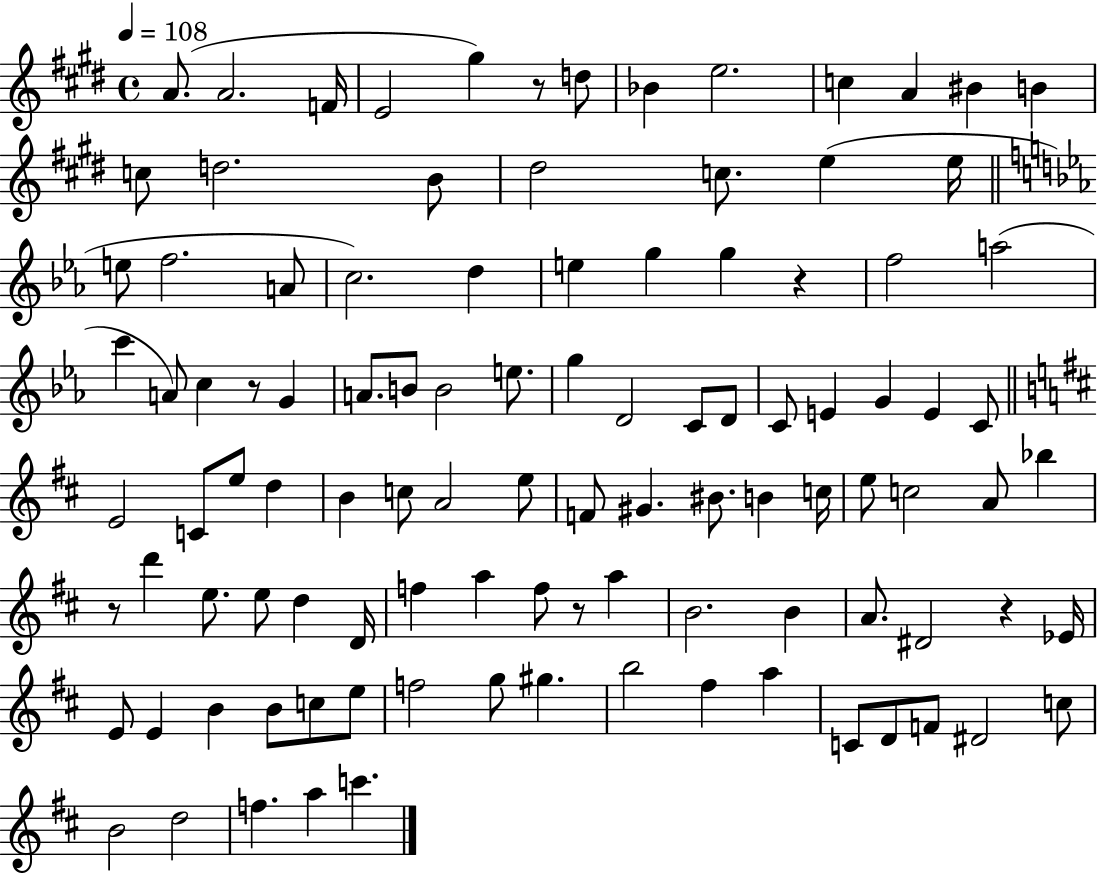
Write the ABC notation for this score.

X:1
T:
M:C
L:1/8
Q:1/4=108
K:E
(A3/2 A6 =F/2 | E4 g2) z =d | _B2 e6 | =c2 A2 ^B2 =B2 |
=c =d6 B | d4 =c3/2 (e2 e/2 ||
K:Cm
=e f6 =A | c6) d2 | =e2 g2 g2 z2 | f4 (=a4 |
c'2 =A) c2 z G2 | =A3/2 =B =B4 =e3/2 | g2 D4 C D | C =E2 G2 =E2 C ||
K:Bm
E4 =C e d2 | B2 =c A4 e | =F ^G3 ^B3/2 =B2 =c/2 | e =c4 A _b2 |
z d'2 e3/2 e d2 D/2 | =f2 a2 =f z a2 | B6 B2 | A3/2 ^D4 z2 _E/2 |
E E2 B2 B =c e | =f4 g ^g3 | b4 f2 a2 | =C D =F ^D4 =c |
B4 d4 | =f3 a2 =c'3 |]